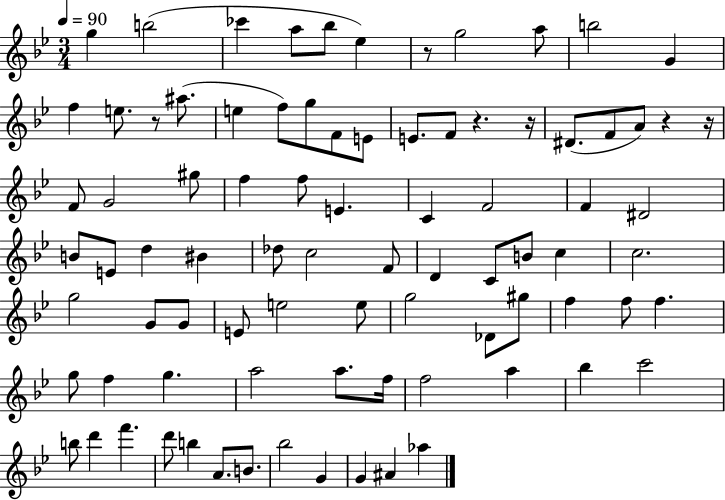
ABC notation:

X:1
T:
M:3/4
L:1/8
Q:1/4=90
K:Bb
g2 (=b4 | _c'2 a b e2) | z g4 a | =b4 G2 |
f2 =e3/2 z (^a3/2 | =e2 f) g F =E | =E3/2 F z3 z/2 | (^D3/2 F A) z2 z/2 |
F G4 ^g | f2 f =E3 | C2 F4 | F2 ^D4 |
=B =E d2 ^B2 | _d c4 F | D2 C =B c2 | c6 |
g4 G G | =E =e4 =e | g4 _D ^g | f2 f f3 |
g f2 g3 | a4 a3/2 f/2 | f4 a2 | b2 c'4 |
=b d'2 f'3 | d' =b2 A3/2 =B3/2 | b4 G2 | G2 ^A2 _a2 |]